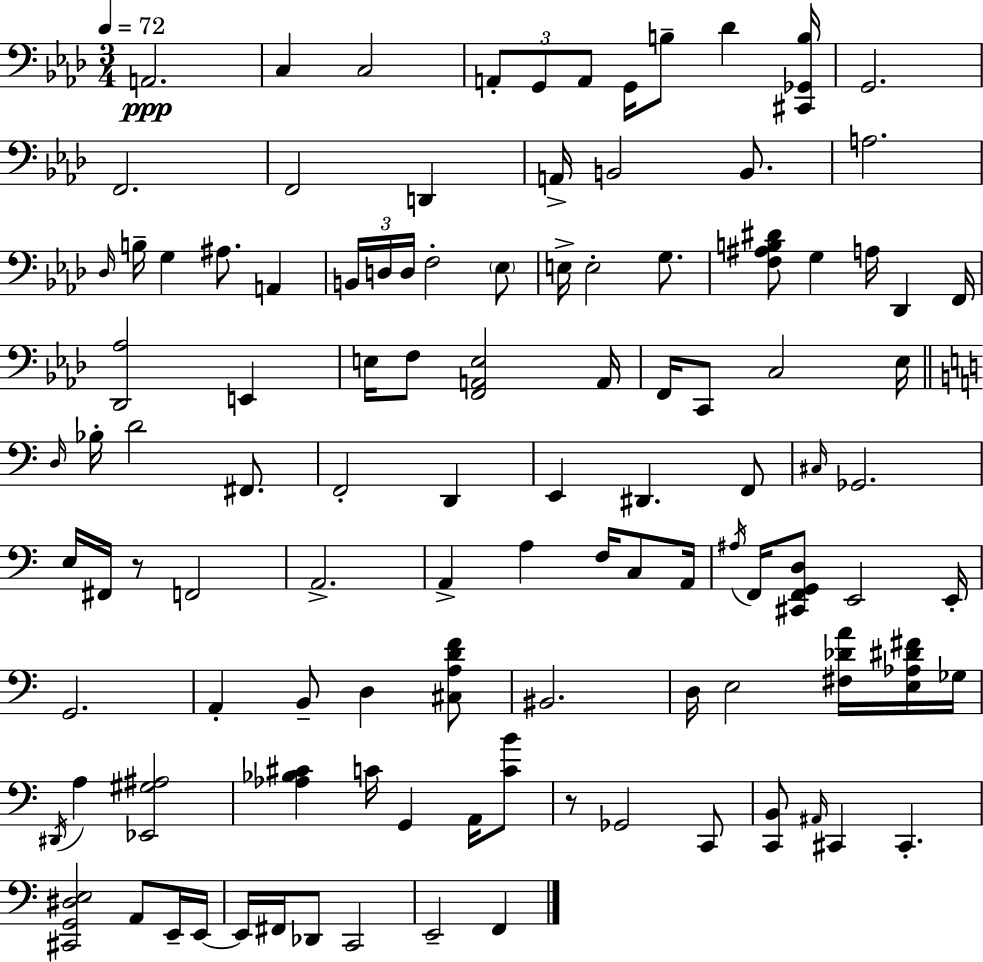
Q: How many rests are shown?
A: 2